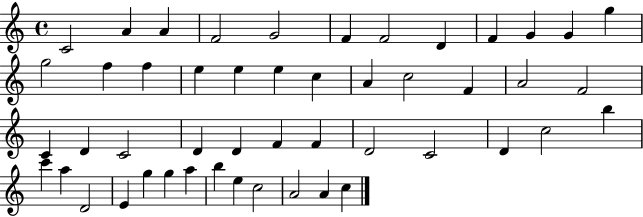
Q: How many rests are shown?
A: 0